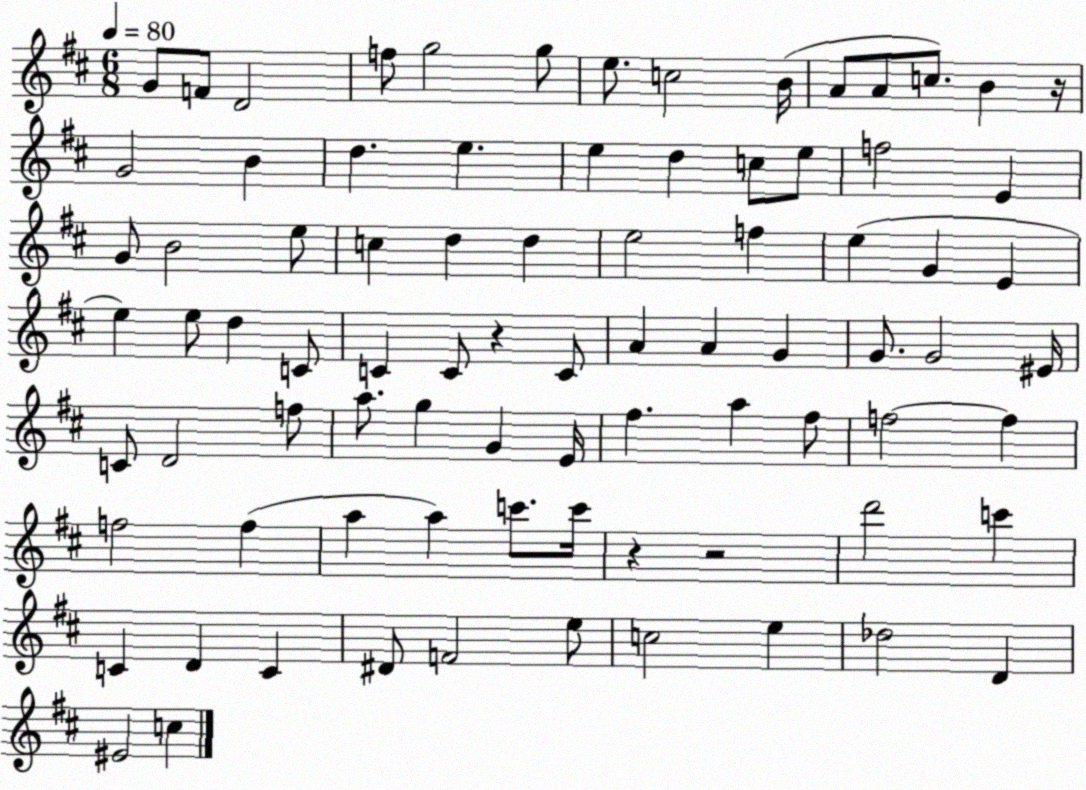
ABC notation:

X:1
T:
M:6/8
L:1/8
Q:1/4=80
K:D
G =F D4 | =f g4 g | e3/2 =c4 (B/2 | A A =c3/2) B2 z/2 |
G4 B2 | d3 e3 | e2 d2 =c e | =f4 E2 |
G B4 e | =c2 d2 d2 | e4 =f2 | (e2 G2 E2 |
e2) e d2 =C | =C2 =C z2 =C | A2 A2 G2 | G3/2 G4 ^E/2 |
=C D4 =f | a3/2 g2 G2 E/2 | f3 a2 f | =f4- =f2 |
=f4 (=f2 | a2 a2) =c'3/2 =c'/2 | z2 z4 | d'4 =c'2 |
=C2 D2 =C2 | ^D =F4 e | =c4 e2 | _d4 =D2 |
^E4 =c2 |]